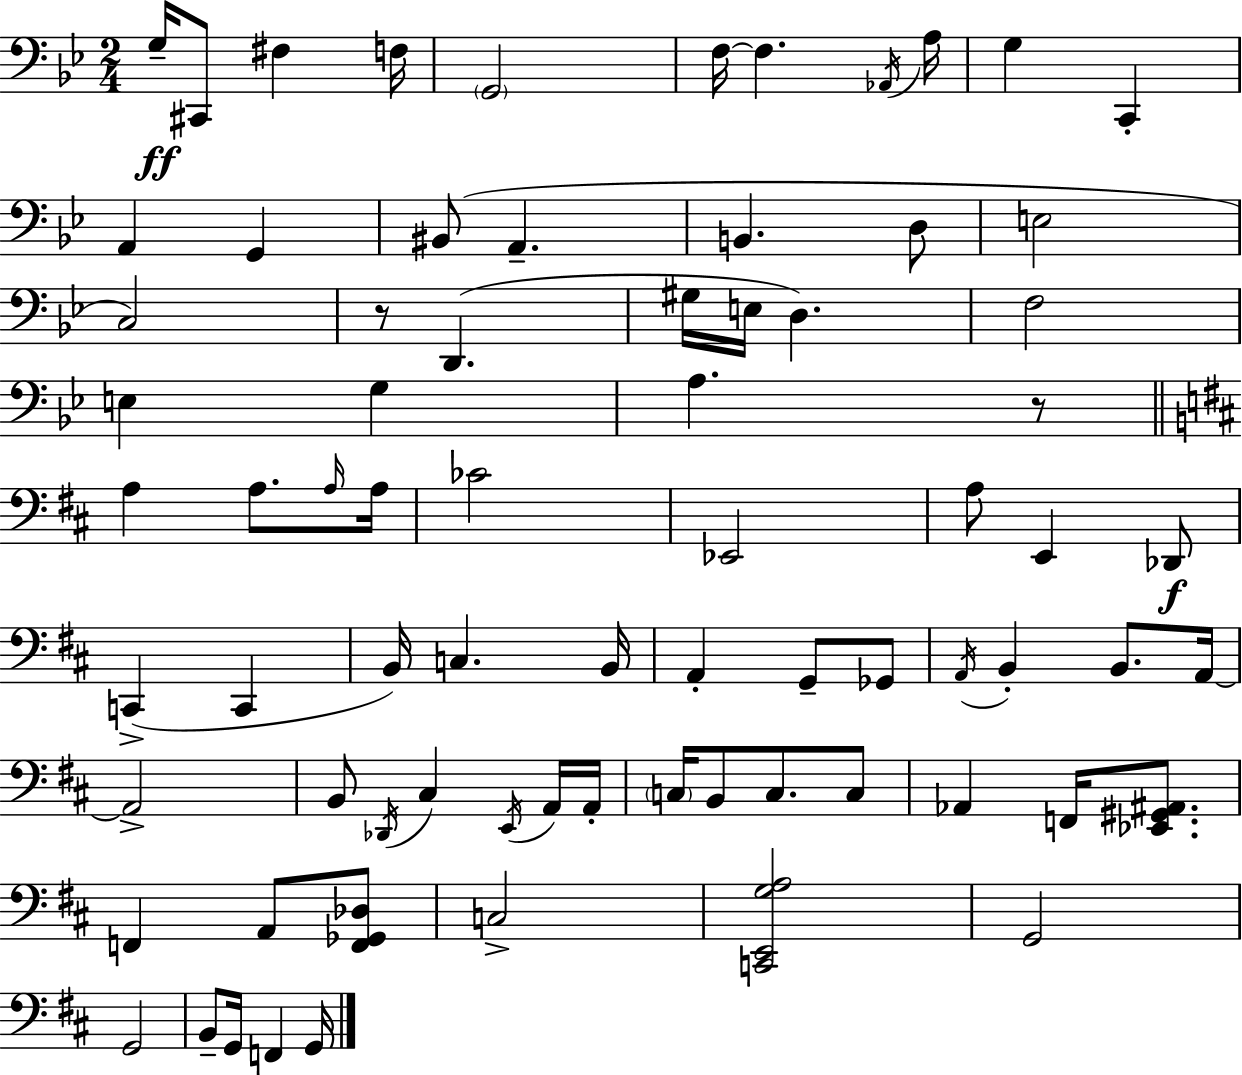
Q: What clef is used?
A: bass